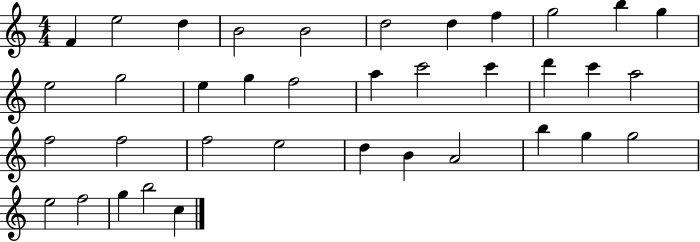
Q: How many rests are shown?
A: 0